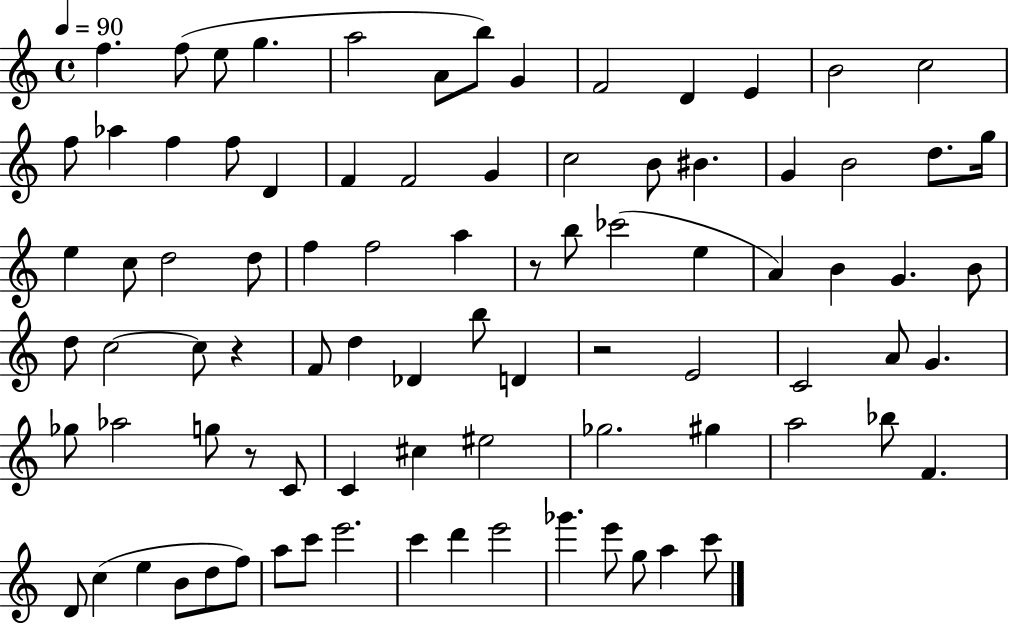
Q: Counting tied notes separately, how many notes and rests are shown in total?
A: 87